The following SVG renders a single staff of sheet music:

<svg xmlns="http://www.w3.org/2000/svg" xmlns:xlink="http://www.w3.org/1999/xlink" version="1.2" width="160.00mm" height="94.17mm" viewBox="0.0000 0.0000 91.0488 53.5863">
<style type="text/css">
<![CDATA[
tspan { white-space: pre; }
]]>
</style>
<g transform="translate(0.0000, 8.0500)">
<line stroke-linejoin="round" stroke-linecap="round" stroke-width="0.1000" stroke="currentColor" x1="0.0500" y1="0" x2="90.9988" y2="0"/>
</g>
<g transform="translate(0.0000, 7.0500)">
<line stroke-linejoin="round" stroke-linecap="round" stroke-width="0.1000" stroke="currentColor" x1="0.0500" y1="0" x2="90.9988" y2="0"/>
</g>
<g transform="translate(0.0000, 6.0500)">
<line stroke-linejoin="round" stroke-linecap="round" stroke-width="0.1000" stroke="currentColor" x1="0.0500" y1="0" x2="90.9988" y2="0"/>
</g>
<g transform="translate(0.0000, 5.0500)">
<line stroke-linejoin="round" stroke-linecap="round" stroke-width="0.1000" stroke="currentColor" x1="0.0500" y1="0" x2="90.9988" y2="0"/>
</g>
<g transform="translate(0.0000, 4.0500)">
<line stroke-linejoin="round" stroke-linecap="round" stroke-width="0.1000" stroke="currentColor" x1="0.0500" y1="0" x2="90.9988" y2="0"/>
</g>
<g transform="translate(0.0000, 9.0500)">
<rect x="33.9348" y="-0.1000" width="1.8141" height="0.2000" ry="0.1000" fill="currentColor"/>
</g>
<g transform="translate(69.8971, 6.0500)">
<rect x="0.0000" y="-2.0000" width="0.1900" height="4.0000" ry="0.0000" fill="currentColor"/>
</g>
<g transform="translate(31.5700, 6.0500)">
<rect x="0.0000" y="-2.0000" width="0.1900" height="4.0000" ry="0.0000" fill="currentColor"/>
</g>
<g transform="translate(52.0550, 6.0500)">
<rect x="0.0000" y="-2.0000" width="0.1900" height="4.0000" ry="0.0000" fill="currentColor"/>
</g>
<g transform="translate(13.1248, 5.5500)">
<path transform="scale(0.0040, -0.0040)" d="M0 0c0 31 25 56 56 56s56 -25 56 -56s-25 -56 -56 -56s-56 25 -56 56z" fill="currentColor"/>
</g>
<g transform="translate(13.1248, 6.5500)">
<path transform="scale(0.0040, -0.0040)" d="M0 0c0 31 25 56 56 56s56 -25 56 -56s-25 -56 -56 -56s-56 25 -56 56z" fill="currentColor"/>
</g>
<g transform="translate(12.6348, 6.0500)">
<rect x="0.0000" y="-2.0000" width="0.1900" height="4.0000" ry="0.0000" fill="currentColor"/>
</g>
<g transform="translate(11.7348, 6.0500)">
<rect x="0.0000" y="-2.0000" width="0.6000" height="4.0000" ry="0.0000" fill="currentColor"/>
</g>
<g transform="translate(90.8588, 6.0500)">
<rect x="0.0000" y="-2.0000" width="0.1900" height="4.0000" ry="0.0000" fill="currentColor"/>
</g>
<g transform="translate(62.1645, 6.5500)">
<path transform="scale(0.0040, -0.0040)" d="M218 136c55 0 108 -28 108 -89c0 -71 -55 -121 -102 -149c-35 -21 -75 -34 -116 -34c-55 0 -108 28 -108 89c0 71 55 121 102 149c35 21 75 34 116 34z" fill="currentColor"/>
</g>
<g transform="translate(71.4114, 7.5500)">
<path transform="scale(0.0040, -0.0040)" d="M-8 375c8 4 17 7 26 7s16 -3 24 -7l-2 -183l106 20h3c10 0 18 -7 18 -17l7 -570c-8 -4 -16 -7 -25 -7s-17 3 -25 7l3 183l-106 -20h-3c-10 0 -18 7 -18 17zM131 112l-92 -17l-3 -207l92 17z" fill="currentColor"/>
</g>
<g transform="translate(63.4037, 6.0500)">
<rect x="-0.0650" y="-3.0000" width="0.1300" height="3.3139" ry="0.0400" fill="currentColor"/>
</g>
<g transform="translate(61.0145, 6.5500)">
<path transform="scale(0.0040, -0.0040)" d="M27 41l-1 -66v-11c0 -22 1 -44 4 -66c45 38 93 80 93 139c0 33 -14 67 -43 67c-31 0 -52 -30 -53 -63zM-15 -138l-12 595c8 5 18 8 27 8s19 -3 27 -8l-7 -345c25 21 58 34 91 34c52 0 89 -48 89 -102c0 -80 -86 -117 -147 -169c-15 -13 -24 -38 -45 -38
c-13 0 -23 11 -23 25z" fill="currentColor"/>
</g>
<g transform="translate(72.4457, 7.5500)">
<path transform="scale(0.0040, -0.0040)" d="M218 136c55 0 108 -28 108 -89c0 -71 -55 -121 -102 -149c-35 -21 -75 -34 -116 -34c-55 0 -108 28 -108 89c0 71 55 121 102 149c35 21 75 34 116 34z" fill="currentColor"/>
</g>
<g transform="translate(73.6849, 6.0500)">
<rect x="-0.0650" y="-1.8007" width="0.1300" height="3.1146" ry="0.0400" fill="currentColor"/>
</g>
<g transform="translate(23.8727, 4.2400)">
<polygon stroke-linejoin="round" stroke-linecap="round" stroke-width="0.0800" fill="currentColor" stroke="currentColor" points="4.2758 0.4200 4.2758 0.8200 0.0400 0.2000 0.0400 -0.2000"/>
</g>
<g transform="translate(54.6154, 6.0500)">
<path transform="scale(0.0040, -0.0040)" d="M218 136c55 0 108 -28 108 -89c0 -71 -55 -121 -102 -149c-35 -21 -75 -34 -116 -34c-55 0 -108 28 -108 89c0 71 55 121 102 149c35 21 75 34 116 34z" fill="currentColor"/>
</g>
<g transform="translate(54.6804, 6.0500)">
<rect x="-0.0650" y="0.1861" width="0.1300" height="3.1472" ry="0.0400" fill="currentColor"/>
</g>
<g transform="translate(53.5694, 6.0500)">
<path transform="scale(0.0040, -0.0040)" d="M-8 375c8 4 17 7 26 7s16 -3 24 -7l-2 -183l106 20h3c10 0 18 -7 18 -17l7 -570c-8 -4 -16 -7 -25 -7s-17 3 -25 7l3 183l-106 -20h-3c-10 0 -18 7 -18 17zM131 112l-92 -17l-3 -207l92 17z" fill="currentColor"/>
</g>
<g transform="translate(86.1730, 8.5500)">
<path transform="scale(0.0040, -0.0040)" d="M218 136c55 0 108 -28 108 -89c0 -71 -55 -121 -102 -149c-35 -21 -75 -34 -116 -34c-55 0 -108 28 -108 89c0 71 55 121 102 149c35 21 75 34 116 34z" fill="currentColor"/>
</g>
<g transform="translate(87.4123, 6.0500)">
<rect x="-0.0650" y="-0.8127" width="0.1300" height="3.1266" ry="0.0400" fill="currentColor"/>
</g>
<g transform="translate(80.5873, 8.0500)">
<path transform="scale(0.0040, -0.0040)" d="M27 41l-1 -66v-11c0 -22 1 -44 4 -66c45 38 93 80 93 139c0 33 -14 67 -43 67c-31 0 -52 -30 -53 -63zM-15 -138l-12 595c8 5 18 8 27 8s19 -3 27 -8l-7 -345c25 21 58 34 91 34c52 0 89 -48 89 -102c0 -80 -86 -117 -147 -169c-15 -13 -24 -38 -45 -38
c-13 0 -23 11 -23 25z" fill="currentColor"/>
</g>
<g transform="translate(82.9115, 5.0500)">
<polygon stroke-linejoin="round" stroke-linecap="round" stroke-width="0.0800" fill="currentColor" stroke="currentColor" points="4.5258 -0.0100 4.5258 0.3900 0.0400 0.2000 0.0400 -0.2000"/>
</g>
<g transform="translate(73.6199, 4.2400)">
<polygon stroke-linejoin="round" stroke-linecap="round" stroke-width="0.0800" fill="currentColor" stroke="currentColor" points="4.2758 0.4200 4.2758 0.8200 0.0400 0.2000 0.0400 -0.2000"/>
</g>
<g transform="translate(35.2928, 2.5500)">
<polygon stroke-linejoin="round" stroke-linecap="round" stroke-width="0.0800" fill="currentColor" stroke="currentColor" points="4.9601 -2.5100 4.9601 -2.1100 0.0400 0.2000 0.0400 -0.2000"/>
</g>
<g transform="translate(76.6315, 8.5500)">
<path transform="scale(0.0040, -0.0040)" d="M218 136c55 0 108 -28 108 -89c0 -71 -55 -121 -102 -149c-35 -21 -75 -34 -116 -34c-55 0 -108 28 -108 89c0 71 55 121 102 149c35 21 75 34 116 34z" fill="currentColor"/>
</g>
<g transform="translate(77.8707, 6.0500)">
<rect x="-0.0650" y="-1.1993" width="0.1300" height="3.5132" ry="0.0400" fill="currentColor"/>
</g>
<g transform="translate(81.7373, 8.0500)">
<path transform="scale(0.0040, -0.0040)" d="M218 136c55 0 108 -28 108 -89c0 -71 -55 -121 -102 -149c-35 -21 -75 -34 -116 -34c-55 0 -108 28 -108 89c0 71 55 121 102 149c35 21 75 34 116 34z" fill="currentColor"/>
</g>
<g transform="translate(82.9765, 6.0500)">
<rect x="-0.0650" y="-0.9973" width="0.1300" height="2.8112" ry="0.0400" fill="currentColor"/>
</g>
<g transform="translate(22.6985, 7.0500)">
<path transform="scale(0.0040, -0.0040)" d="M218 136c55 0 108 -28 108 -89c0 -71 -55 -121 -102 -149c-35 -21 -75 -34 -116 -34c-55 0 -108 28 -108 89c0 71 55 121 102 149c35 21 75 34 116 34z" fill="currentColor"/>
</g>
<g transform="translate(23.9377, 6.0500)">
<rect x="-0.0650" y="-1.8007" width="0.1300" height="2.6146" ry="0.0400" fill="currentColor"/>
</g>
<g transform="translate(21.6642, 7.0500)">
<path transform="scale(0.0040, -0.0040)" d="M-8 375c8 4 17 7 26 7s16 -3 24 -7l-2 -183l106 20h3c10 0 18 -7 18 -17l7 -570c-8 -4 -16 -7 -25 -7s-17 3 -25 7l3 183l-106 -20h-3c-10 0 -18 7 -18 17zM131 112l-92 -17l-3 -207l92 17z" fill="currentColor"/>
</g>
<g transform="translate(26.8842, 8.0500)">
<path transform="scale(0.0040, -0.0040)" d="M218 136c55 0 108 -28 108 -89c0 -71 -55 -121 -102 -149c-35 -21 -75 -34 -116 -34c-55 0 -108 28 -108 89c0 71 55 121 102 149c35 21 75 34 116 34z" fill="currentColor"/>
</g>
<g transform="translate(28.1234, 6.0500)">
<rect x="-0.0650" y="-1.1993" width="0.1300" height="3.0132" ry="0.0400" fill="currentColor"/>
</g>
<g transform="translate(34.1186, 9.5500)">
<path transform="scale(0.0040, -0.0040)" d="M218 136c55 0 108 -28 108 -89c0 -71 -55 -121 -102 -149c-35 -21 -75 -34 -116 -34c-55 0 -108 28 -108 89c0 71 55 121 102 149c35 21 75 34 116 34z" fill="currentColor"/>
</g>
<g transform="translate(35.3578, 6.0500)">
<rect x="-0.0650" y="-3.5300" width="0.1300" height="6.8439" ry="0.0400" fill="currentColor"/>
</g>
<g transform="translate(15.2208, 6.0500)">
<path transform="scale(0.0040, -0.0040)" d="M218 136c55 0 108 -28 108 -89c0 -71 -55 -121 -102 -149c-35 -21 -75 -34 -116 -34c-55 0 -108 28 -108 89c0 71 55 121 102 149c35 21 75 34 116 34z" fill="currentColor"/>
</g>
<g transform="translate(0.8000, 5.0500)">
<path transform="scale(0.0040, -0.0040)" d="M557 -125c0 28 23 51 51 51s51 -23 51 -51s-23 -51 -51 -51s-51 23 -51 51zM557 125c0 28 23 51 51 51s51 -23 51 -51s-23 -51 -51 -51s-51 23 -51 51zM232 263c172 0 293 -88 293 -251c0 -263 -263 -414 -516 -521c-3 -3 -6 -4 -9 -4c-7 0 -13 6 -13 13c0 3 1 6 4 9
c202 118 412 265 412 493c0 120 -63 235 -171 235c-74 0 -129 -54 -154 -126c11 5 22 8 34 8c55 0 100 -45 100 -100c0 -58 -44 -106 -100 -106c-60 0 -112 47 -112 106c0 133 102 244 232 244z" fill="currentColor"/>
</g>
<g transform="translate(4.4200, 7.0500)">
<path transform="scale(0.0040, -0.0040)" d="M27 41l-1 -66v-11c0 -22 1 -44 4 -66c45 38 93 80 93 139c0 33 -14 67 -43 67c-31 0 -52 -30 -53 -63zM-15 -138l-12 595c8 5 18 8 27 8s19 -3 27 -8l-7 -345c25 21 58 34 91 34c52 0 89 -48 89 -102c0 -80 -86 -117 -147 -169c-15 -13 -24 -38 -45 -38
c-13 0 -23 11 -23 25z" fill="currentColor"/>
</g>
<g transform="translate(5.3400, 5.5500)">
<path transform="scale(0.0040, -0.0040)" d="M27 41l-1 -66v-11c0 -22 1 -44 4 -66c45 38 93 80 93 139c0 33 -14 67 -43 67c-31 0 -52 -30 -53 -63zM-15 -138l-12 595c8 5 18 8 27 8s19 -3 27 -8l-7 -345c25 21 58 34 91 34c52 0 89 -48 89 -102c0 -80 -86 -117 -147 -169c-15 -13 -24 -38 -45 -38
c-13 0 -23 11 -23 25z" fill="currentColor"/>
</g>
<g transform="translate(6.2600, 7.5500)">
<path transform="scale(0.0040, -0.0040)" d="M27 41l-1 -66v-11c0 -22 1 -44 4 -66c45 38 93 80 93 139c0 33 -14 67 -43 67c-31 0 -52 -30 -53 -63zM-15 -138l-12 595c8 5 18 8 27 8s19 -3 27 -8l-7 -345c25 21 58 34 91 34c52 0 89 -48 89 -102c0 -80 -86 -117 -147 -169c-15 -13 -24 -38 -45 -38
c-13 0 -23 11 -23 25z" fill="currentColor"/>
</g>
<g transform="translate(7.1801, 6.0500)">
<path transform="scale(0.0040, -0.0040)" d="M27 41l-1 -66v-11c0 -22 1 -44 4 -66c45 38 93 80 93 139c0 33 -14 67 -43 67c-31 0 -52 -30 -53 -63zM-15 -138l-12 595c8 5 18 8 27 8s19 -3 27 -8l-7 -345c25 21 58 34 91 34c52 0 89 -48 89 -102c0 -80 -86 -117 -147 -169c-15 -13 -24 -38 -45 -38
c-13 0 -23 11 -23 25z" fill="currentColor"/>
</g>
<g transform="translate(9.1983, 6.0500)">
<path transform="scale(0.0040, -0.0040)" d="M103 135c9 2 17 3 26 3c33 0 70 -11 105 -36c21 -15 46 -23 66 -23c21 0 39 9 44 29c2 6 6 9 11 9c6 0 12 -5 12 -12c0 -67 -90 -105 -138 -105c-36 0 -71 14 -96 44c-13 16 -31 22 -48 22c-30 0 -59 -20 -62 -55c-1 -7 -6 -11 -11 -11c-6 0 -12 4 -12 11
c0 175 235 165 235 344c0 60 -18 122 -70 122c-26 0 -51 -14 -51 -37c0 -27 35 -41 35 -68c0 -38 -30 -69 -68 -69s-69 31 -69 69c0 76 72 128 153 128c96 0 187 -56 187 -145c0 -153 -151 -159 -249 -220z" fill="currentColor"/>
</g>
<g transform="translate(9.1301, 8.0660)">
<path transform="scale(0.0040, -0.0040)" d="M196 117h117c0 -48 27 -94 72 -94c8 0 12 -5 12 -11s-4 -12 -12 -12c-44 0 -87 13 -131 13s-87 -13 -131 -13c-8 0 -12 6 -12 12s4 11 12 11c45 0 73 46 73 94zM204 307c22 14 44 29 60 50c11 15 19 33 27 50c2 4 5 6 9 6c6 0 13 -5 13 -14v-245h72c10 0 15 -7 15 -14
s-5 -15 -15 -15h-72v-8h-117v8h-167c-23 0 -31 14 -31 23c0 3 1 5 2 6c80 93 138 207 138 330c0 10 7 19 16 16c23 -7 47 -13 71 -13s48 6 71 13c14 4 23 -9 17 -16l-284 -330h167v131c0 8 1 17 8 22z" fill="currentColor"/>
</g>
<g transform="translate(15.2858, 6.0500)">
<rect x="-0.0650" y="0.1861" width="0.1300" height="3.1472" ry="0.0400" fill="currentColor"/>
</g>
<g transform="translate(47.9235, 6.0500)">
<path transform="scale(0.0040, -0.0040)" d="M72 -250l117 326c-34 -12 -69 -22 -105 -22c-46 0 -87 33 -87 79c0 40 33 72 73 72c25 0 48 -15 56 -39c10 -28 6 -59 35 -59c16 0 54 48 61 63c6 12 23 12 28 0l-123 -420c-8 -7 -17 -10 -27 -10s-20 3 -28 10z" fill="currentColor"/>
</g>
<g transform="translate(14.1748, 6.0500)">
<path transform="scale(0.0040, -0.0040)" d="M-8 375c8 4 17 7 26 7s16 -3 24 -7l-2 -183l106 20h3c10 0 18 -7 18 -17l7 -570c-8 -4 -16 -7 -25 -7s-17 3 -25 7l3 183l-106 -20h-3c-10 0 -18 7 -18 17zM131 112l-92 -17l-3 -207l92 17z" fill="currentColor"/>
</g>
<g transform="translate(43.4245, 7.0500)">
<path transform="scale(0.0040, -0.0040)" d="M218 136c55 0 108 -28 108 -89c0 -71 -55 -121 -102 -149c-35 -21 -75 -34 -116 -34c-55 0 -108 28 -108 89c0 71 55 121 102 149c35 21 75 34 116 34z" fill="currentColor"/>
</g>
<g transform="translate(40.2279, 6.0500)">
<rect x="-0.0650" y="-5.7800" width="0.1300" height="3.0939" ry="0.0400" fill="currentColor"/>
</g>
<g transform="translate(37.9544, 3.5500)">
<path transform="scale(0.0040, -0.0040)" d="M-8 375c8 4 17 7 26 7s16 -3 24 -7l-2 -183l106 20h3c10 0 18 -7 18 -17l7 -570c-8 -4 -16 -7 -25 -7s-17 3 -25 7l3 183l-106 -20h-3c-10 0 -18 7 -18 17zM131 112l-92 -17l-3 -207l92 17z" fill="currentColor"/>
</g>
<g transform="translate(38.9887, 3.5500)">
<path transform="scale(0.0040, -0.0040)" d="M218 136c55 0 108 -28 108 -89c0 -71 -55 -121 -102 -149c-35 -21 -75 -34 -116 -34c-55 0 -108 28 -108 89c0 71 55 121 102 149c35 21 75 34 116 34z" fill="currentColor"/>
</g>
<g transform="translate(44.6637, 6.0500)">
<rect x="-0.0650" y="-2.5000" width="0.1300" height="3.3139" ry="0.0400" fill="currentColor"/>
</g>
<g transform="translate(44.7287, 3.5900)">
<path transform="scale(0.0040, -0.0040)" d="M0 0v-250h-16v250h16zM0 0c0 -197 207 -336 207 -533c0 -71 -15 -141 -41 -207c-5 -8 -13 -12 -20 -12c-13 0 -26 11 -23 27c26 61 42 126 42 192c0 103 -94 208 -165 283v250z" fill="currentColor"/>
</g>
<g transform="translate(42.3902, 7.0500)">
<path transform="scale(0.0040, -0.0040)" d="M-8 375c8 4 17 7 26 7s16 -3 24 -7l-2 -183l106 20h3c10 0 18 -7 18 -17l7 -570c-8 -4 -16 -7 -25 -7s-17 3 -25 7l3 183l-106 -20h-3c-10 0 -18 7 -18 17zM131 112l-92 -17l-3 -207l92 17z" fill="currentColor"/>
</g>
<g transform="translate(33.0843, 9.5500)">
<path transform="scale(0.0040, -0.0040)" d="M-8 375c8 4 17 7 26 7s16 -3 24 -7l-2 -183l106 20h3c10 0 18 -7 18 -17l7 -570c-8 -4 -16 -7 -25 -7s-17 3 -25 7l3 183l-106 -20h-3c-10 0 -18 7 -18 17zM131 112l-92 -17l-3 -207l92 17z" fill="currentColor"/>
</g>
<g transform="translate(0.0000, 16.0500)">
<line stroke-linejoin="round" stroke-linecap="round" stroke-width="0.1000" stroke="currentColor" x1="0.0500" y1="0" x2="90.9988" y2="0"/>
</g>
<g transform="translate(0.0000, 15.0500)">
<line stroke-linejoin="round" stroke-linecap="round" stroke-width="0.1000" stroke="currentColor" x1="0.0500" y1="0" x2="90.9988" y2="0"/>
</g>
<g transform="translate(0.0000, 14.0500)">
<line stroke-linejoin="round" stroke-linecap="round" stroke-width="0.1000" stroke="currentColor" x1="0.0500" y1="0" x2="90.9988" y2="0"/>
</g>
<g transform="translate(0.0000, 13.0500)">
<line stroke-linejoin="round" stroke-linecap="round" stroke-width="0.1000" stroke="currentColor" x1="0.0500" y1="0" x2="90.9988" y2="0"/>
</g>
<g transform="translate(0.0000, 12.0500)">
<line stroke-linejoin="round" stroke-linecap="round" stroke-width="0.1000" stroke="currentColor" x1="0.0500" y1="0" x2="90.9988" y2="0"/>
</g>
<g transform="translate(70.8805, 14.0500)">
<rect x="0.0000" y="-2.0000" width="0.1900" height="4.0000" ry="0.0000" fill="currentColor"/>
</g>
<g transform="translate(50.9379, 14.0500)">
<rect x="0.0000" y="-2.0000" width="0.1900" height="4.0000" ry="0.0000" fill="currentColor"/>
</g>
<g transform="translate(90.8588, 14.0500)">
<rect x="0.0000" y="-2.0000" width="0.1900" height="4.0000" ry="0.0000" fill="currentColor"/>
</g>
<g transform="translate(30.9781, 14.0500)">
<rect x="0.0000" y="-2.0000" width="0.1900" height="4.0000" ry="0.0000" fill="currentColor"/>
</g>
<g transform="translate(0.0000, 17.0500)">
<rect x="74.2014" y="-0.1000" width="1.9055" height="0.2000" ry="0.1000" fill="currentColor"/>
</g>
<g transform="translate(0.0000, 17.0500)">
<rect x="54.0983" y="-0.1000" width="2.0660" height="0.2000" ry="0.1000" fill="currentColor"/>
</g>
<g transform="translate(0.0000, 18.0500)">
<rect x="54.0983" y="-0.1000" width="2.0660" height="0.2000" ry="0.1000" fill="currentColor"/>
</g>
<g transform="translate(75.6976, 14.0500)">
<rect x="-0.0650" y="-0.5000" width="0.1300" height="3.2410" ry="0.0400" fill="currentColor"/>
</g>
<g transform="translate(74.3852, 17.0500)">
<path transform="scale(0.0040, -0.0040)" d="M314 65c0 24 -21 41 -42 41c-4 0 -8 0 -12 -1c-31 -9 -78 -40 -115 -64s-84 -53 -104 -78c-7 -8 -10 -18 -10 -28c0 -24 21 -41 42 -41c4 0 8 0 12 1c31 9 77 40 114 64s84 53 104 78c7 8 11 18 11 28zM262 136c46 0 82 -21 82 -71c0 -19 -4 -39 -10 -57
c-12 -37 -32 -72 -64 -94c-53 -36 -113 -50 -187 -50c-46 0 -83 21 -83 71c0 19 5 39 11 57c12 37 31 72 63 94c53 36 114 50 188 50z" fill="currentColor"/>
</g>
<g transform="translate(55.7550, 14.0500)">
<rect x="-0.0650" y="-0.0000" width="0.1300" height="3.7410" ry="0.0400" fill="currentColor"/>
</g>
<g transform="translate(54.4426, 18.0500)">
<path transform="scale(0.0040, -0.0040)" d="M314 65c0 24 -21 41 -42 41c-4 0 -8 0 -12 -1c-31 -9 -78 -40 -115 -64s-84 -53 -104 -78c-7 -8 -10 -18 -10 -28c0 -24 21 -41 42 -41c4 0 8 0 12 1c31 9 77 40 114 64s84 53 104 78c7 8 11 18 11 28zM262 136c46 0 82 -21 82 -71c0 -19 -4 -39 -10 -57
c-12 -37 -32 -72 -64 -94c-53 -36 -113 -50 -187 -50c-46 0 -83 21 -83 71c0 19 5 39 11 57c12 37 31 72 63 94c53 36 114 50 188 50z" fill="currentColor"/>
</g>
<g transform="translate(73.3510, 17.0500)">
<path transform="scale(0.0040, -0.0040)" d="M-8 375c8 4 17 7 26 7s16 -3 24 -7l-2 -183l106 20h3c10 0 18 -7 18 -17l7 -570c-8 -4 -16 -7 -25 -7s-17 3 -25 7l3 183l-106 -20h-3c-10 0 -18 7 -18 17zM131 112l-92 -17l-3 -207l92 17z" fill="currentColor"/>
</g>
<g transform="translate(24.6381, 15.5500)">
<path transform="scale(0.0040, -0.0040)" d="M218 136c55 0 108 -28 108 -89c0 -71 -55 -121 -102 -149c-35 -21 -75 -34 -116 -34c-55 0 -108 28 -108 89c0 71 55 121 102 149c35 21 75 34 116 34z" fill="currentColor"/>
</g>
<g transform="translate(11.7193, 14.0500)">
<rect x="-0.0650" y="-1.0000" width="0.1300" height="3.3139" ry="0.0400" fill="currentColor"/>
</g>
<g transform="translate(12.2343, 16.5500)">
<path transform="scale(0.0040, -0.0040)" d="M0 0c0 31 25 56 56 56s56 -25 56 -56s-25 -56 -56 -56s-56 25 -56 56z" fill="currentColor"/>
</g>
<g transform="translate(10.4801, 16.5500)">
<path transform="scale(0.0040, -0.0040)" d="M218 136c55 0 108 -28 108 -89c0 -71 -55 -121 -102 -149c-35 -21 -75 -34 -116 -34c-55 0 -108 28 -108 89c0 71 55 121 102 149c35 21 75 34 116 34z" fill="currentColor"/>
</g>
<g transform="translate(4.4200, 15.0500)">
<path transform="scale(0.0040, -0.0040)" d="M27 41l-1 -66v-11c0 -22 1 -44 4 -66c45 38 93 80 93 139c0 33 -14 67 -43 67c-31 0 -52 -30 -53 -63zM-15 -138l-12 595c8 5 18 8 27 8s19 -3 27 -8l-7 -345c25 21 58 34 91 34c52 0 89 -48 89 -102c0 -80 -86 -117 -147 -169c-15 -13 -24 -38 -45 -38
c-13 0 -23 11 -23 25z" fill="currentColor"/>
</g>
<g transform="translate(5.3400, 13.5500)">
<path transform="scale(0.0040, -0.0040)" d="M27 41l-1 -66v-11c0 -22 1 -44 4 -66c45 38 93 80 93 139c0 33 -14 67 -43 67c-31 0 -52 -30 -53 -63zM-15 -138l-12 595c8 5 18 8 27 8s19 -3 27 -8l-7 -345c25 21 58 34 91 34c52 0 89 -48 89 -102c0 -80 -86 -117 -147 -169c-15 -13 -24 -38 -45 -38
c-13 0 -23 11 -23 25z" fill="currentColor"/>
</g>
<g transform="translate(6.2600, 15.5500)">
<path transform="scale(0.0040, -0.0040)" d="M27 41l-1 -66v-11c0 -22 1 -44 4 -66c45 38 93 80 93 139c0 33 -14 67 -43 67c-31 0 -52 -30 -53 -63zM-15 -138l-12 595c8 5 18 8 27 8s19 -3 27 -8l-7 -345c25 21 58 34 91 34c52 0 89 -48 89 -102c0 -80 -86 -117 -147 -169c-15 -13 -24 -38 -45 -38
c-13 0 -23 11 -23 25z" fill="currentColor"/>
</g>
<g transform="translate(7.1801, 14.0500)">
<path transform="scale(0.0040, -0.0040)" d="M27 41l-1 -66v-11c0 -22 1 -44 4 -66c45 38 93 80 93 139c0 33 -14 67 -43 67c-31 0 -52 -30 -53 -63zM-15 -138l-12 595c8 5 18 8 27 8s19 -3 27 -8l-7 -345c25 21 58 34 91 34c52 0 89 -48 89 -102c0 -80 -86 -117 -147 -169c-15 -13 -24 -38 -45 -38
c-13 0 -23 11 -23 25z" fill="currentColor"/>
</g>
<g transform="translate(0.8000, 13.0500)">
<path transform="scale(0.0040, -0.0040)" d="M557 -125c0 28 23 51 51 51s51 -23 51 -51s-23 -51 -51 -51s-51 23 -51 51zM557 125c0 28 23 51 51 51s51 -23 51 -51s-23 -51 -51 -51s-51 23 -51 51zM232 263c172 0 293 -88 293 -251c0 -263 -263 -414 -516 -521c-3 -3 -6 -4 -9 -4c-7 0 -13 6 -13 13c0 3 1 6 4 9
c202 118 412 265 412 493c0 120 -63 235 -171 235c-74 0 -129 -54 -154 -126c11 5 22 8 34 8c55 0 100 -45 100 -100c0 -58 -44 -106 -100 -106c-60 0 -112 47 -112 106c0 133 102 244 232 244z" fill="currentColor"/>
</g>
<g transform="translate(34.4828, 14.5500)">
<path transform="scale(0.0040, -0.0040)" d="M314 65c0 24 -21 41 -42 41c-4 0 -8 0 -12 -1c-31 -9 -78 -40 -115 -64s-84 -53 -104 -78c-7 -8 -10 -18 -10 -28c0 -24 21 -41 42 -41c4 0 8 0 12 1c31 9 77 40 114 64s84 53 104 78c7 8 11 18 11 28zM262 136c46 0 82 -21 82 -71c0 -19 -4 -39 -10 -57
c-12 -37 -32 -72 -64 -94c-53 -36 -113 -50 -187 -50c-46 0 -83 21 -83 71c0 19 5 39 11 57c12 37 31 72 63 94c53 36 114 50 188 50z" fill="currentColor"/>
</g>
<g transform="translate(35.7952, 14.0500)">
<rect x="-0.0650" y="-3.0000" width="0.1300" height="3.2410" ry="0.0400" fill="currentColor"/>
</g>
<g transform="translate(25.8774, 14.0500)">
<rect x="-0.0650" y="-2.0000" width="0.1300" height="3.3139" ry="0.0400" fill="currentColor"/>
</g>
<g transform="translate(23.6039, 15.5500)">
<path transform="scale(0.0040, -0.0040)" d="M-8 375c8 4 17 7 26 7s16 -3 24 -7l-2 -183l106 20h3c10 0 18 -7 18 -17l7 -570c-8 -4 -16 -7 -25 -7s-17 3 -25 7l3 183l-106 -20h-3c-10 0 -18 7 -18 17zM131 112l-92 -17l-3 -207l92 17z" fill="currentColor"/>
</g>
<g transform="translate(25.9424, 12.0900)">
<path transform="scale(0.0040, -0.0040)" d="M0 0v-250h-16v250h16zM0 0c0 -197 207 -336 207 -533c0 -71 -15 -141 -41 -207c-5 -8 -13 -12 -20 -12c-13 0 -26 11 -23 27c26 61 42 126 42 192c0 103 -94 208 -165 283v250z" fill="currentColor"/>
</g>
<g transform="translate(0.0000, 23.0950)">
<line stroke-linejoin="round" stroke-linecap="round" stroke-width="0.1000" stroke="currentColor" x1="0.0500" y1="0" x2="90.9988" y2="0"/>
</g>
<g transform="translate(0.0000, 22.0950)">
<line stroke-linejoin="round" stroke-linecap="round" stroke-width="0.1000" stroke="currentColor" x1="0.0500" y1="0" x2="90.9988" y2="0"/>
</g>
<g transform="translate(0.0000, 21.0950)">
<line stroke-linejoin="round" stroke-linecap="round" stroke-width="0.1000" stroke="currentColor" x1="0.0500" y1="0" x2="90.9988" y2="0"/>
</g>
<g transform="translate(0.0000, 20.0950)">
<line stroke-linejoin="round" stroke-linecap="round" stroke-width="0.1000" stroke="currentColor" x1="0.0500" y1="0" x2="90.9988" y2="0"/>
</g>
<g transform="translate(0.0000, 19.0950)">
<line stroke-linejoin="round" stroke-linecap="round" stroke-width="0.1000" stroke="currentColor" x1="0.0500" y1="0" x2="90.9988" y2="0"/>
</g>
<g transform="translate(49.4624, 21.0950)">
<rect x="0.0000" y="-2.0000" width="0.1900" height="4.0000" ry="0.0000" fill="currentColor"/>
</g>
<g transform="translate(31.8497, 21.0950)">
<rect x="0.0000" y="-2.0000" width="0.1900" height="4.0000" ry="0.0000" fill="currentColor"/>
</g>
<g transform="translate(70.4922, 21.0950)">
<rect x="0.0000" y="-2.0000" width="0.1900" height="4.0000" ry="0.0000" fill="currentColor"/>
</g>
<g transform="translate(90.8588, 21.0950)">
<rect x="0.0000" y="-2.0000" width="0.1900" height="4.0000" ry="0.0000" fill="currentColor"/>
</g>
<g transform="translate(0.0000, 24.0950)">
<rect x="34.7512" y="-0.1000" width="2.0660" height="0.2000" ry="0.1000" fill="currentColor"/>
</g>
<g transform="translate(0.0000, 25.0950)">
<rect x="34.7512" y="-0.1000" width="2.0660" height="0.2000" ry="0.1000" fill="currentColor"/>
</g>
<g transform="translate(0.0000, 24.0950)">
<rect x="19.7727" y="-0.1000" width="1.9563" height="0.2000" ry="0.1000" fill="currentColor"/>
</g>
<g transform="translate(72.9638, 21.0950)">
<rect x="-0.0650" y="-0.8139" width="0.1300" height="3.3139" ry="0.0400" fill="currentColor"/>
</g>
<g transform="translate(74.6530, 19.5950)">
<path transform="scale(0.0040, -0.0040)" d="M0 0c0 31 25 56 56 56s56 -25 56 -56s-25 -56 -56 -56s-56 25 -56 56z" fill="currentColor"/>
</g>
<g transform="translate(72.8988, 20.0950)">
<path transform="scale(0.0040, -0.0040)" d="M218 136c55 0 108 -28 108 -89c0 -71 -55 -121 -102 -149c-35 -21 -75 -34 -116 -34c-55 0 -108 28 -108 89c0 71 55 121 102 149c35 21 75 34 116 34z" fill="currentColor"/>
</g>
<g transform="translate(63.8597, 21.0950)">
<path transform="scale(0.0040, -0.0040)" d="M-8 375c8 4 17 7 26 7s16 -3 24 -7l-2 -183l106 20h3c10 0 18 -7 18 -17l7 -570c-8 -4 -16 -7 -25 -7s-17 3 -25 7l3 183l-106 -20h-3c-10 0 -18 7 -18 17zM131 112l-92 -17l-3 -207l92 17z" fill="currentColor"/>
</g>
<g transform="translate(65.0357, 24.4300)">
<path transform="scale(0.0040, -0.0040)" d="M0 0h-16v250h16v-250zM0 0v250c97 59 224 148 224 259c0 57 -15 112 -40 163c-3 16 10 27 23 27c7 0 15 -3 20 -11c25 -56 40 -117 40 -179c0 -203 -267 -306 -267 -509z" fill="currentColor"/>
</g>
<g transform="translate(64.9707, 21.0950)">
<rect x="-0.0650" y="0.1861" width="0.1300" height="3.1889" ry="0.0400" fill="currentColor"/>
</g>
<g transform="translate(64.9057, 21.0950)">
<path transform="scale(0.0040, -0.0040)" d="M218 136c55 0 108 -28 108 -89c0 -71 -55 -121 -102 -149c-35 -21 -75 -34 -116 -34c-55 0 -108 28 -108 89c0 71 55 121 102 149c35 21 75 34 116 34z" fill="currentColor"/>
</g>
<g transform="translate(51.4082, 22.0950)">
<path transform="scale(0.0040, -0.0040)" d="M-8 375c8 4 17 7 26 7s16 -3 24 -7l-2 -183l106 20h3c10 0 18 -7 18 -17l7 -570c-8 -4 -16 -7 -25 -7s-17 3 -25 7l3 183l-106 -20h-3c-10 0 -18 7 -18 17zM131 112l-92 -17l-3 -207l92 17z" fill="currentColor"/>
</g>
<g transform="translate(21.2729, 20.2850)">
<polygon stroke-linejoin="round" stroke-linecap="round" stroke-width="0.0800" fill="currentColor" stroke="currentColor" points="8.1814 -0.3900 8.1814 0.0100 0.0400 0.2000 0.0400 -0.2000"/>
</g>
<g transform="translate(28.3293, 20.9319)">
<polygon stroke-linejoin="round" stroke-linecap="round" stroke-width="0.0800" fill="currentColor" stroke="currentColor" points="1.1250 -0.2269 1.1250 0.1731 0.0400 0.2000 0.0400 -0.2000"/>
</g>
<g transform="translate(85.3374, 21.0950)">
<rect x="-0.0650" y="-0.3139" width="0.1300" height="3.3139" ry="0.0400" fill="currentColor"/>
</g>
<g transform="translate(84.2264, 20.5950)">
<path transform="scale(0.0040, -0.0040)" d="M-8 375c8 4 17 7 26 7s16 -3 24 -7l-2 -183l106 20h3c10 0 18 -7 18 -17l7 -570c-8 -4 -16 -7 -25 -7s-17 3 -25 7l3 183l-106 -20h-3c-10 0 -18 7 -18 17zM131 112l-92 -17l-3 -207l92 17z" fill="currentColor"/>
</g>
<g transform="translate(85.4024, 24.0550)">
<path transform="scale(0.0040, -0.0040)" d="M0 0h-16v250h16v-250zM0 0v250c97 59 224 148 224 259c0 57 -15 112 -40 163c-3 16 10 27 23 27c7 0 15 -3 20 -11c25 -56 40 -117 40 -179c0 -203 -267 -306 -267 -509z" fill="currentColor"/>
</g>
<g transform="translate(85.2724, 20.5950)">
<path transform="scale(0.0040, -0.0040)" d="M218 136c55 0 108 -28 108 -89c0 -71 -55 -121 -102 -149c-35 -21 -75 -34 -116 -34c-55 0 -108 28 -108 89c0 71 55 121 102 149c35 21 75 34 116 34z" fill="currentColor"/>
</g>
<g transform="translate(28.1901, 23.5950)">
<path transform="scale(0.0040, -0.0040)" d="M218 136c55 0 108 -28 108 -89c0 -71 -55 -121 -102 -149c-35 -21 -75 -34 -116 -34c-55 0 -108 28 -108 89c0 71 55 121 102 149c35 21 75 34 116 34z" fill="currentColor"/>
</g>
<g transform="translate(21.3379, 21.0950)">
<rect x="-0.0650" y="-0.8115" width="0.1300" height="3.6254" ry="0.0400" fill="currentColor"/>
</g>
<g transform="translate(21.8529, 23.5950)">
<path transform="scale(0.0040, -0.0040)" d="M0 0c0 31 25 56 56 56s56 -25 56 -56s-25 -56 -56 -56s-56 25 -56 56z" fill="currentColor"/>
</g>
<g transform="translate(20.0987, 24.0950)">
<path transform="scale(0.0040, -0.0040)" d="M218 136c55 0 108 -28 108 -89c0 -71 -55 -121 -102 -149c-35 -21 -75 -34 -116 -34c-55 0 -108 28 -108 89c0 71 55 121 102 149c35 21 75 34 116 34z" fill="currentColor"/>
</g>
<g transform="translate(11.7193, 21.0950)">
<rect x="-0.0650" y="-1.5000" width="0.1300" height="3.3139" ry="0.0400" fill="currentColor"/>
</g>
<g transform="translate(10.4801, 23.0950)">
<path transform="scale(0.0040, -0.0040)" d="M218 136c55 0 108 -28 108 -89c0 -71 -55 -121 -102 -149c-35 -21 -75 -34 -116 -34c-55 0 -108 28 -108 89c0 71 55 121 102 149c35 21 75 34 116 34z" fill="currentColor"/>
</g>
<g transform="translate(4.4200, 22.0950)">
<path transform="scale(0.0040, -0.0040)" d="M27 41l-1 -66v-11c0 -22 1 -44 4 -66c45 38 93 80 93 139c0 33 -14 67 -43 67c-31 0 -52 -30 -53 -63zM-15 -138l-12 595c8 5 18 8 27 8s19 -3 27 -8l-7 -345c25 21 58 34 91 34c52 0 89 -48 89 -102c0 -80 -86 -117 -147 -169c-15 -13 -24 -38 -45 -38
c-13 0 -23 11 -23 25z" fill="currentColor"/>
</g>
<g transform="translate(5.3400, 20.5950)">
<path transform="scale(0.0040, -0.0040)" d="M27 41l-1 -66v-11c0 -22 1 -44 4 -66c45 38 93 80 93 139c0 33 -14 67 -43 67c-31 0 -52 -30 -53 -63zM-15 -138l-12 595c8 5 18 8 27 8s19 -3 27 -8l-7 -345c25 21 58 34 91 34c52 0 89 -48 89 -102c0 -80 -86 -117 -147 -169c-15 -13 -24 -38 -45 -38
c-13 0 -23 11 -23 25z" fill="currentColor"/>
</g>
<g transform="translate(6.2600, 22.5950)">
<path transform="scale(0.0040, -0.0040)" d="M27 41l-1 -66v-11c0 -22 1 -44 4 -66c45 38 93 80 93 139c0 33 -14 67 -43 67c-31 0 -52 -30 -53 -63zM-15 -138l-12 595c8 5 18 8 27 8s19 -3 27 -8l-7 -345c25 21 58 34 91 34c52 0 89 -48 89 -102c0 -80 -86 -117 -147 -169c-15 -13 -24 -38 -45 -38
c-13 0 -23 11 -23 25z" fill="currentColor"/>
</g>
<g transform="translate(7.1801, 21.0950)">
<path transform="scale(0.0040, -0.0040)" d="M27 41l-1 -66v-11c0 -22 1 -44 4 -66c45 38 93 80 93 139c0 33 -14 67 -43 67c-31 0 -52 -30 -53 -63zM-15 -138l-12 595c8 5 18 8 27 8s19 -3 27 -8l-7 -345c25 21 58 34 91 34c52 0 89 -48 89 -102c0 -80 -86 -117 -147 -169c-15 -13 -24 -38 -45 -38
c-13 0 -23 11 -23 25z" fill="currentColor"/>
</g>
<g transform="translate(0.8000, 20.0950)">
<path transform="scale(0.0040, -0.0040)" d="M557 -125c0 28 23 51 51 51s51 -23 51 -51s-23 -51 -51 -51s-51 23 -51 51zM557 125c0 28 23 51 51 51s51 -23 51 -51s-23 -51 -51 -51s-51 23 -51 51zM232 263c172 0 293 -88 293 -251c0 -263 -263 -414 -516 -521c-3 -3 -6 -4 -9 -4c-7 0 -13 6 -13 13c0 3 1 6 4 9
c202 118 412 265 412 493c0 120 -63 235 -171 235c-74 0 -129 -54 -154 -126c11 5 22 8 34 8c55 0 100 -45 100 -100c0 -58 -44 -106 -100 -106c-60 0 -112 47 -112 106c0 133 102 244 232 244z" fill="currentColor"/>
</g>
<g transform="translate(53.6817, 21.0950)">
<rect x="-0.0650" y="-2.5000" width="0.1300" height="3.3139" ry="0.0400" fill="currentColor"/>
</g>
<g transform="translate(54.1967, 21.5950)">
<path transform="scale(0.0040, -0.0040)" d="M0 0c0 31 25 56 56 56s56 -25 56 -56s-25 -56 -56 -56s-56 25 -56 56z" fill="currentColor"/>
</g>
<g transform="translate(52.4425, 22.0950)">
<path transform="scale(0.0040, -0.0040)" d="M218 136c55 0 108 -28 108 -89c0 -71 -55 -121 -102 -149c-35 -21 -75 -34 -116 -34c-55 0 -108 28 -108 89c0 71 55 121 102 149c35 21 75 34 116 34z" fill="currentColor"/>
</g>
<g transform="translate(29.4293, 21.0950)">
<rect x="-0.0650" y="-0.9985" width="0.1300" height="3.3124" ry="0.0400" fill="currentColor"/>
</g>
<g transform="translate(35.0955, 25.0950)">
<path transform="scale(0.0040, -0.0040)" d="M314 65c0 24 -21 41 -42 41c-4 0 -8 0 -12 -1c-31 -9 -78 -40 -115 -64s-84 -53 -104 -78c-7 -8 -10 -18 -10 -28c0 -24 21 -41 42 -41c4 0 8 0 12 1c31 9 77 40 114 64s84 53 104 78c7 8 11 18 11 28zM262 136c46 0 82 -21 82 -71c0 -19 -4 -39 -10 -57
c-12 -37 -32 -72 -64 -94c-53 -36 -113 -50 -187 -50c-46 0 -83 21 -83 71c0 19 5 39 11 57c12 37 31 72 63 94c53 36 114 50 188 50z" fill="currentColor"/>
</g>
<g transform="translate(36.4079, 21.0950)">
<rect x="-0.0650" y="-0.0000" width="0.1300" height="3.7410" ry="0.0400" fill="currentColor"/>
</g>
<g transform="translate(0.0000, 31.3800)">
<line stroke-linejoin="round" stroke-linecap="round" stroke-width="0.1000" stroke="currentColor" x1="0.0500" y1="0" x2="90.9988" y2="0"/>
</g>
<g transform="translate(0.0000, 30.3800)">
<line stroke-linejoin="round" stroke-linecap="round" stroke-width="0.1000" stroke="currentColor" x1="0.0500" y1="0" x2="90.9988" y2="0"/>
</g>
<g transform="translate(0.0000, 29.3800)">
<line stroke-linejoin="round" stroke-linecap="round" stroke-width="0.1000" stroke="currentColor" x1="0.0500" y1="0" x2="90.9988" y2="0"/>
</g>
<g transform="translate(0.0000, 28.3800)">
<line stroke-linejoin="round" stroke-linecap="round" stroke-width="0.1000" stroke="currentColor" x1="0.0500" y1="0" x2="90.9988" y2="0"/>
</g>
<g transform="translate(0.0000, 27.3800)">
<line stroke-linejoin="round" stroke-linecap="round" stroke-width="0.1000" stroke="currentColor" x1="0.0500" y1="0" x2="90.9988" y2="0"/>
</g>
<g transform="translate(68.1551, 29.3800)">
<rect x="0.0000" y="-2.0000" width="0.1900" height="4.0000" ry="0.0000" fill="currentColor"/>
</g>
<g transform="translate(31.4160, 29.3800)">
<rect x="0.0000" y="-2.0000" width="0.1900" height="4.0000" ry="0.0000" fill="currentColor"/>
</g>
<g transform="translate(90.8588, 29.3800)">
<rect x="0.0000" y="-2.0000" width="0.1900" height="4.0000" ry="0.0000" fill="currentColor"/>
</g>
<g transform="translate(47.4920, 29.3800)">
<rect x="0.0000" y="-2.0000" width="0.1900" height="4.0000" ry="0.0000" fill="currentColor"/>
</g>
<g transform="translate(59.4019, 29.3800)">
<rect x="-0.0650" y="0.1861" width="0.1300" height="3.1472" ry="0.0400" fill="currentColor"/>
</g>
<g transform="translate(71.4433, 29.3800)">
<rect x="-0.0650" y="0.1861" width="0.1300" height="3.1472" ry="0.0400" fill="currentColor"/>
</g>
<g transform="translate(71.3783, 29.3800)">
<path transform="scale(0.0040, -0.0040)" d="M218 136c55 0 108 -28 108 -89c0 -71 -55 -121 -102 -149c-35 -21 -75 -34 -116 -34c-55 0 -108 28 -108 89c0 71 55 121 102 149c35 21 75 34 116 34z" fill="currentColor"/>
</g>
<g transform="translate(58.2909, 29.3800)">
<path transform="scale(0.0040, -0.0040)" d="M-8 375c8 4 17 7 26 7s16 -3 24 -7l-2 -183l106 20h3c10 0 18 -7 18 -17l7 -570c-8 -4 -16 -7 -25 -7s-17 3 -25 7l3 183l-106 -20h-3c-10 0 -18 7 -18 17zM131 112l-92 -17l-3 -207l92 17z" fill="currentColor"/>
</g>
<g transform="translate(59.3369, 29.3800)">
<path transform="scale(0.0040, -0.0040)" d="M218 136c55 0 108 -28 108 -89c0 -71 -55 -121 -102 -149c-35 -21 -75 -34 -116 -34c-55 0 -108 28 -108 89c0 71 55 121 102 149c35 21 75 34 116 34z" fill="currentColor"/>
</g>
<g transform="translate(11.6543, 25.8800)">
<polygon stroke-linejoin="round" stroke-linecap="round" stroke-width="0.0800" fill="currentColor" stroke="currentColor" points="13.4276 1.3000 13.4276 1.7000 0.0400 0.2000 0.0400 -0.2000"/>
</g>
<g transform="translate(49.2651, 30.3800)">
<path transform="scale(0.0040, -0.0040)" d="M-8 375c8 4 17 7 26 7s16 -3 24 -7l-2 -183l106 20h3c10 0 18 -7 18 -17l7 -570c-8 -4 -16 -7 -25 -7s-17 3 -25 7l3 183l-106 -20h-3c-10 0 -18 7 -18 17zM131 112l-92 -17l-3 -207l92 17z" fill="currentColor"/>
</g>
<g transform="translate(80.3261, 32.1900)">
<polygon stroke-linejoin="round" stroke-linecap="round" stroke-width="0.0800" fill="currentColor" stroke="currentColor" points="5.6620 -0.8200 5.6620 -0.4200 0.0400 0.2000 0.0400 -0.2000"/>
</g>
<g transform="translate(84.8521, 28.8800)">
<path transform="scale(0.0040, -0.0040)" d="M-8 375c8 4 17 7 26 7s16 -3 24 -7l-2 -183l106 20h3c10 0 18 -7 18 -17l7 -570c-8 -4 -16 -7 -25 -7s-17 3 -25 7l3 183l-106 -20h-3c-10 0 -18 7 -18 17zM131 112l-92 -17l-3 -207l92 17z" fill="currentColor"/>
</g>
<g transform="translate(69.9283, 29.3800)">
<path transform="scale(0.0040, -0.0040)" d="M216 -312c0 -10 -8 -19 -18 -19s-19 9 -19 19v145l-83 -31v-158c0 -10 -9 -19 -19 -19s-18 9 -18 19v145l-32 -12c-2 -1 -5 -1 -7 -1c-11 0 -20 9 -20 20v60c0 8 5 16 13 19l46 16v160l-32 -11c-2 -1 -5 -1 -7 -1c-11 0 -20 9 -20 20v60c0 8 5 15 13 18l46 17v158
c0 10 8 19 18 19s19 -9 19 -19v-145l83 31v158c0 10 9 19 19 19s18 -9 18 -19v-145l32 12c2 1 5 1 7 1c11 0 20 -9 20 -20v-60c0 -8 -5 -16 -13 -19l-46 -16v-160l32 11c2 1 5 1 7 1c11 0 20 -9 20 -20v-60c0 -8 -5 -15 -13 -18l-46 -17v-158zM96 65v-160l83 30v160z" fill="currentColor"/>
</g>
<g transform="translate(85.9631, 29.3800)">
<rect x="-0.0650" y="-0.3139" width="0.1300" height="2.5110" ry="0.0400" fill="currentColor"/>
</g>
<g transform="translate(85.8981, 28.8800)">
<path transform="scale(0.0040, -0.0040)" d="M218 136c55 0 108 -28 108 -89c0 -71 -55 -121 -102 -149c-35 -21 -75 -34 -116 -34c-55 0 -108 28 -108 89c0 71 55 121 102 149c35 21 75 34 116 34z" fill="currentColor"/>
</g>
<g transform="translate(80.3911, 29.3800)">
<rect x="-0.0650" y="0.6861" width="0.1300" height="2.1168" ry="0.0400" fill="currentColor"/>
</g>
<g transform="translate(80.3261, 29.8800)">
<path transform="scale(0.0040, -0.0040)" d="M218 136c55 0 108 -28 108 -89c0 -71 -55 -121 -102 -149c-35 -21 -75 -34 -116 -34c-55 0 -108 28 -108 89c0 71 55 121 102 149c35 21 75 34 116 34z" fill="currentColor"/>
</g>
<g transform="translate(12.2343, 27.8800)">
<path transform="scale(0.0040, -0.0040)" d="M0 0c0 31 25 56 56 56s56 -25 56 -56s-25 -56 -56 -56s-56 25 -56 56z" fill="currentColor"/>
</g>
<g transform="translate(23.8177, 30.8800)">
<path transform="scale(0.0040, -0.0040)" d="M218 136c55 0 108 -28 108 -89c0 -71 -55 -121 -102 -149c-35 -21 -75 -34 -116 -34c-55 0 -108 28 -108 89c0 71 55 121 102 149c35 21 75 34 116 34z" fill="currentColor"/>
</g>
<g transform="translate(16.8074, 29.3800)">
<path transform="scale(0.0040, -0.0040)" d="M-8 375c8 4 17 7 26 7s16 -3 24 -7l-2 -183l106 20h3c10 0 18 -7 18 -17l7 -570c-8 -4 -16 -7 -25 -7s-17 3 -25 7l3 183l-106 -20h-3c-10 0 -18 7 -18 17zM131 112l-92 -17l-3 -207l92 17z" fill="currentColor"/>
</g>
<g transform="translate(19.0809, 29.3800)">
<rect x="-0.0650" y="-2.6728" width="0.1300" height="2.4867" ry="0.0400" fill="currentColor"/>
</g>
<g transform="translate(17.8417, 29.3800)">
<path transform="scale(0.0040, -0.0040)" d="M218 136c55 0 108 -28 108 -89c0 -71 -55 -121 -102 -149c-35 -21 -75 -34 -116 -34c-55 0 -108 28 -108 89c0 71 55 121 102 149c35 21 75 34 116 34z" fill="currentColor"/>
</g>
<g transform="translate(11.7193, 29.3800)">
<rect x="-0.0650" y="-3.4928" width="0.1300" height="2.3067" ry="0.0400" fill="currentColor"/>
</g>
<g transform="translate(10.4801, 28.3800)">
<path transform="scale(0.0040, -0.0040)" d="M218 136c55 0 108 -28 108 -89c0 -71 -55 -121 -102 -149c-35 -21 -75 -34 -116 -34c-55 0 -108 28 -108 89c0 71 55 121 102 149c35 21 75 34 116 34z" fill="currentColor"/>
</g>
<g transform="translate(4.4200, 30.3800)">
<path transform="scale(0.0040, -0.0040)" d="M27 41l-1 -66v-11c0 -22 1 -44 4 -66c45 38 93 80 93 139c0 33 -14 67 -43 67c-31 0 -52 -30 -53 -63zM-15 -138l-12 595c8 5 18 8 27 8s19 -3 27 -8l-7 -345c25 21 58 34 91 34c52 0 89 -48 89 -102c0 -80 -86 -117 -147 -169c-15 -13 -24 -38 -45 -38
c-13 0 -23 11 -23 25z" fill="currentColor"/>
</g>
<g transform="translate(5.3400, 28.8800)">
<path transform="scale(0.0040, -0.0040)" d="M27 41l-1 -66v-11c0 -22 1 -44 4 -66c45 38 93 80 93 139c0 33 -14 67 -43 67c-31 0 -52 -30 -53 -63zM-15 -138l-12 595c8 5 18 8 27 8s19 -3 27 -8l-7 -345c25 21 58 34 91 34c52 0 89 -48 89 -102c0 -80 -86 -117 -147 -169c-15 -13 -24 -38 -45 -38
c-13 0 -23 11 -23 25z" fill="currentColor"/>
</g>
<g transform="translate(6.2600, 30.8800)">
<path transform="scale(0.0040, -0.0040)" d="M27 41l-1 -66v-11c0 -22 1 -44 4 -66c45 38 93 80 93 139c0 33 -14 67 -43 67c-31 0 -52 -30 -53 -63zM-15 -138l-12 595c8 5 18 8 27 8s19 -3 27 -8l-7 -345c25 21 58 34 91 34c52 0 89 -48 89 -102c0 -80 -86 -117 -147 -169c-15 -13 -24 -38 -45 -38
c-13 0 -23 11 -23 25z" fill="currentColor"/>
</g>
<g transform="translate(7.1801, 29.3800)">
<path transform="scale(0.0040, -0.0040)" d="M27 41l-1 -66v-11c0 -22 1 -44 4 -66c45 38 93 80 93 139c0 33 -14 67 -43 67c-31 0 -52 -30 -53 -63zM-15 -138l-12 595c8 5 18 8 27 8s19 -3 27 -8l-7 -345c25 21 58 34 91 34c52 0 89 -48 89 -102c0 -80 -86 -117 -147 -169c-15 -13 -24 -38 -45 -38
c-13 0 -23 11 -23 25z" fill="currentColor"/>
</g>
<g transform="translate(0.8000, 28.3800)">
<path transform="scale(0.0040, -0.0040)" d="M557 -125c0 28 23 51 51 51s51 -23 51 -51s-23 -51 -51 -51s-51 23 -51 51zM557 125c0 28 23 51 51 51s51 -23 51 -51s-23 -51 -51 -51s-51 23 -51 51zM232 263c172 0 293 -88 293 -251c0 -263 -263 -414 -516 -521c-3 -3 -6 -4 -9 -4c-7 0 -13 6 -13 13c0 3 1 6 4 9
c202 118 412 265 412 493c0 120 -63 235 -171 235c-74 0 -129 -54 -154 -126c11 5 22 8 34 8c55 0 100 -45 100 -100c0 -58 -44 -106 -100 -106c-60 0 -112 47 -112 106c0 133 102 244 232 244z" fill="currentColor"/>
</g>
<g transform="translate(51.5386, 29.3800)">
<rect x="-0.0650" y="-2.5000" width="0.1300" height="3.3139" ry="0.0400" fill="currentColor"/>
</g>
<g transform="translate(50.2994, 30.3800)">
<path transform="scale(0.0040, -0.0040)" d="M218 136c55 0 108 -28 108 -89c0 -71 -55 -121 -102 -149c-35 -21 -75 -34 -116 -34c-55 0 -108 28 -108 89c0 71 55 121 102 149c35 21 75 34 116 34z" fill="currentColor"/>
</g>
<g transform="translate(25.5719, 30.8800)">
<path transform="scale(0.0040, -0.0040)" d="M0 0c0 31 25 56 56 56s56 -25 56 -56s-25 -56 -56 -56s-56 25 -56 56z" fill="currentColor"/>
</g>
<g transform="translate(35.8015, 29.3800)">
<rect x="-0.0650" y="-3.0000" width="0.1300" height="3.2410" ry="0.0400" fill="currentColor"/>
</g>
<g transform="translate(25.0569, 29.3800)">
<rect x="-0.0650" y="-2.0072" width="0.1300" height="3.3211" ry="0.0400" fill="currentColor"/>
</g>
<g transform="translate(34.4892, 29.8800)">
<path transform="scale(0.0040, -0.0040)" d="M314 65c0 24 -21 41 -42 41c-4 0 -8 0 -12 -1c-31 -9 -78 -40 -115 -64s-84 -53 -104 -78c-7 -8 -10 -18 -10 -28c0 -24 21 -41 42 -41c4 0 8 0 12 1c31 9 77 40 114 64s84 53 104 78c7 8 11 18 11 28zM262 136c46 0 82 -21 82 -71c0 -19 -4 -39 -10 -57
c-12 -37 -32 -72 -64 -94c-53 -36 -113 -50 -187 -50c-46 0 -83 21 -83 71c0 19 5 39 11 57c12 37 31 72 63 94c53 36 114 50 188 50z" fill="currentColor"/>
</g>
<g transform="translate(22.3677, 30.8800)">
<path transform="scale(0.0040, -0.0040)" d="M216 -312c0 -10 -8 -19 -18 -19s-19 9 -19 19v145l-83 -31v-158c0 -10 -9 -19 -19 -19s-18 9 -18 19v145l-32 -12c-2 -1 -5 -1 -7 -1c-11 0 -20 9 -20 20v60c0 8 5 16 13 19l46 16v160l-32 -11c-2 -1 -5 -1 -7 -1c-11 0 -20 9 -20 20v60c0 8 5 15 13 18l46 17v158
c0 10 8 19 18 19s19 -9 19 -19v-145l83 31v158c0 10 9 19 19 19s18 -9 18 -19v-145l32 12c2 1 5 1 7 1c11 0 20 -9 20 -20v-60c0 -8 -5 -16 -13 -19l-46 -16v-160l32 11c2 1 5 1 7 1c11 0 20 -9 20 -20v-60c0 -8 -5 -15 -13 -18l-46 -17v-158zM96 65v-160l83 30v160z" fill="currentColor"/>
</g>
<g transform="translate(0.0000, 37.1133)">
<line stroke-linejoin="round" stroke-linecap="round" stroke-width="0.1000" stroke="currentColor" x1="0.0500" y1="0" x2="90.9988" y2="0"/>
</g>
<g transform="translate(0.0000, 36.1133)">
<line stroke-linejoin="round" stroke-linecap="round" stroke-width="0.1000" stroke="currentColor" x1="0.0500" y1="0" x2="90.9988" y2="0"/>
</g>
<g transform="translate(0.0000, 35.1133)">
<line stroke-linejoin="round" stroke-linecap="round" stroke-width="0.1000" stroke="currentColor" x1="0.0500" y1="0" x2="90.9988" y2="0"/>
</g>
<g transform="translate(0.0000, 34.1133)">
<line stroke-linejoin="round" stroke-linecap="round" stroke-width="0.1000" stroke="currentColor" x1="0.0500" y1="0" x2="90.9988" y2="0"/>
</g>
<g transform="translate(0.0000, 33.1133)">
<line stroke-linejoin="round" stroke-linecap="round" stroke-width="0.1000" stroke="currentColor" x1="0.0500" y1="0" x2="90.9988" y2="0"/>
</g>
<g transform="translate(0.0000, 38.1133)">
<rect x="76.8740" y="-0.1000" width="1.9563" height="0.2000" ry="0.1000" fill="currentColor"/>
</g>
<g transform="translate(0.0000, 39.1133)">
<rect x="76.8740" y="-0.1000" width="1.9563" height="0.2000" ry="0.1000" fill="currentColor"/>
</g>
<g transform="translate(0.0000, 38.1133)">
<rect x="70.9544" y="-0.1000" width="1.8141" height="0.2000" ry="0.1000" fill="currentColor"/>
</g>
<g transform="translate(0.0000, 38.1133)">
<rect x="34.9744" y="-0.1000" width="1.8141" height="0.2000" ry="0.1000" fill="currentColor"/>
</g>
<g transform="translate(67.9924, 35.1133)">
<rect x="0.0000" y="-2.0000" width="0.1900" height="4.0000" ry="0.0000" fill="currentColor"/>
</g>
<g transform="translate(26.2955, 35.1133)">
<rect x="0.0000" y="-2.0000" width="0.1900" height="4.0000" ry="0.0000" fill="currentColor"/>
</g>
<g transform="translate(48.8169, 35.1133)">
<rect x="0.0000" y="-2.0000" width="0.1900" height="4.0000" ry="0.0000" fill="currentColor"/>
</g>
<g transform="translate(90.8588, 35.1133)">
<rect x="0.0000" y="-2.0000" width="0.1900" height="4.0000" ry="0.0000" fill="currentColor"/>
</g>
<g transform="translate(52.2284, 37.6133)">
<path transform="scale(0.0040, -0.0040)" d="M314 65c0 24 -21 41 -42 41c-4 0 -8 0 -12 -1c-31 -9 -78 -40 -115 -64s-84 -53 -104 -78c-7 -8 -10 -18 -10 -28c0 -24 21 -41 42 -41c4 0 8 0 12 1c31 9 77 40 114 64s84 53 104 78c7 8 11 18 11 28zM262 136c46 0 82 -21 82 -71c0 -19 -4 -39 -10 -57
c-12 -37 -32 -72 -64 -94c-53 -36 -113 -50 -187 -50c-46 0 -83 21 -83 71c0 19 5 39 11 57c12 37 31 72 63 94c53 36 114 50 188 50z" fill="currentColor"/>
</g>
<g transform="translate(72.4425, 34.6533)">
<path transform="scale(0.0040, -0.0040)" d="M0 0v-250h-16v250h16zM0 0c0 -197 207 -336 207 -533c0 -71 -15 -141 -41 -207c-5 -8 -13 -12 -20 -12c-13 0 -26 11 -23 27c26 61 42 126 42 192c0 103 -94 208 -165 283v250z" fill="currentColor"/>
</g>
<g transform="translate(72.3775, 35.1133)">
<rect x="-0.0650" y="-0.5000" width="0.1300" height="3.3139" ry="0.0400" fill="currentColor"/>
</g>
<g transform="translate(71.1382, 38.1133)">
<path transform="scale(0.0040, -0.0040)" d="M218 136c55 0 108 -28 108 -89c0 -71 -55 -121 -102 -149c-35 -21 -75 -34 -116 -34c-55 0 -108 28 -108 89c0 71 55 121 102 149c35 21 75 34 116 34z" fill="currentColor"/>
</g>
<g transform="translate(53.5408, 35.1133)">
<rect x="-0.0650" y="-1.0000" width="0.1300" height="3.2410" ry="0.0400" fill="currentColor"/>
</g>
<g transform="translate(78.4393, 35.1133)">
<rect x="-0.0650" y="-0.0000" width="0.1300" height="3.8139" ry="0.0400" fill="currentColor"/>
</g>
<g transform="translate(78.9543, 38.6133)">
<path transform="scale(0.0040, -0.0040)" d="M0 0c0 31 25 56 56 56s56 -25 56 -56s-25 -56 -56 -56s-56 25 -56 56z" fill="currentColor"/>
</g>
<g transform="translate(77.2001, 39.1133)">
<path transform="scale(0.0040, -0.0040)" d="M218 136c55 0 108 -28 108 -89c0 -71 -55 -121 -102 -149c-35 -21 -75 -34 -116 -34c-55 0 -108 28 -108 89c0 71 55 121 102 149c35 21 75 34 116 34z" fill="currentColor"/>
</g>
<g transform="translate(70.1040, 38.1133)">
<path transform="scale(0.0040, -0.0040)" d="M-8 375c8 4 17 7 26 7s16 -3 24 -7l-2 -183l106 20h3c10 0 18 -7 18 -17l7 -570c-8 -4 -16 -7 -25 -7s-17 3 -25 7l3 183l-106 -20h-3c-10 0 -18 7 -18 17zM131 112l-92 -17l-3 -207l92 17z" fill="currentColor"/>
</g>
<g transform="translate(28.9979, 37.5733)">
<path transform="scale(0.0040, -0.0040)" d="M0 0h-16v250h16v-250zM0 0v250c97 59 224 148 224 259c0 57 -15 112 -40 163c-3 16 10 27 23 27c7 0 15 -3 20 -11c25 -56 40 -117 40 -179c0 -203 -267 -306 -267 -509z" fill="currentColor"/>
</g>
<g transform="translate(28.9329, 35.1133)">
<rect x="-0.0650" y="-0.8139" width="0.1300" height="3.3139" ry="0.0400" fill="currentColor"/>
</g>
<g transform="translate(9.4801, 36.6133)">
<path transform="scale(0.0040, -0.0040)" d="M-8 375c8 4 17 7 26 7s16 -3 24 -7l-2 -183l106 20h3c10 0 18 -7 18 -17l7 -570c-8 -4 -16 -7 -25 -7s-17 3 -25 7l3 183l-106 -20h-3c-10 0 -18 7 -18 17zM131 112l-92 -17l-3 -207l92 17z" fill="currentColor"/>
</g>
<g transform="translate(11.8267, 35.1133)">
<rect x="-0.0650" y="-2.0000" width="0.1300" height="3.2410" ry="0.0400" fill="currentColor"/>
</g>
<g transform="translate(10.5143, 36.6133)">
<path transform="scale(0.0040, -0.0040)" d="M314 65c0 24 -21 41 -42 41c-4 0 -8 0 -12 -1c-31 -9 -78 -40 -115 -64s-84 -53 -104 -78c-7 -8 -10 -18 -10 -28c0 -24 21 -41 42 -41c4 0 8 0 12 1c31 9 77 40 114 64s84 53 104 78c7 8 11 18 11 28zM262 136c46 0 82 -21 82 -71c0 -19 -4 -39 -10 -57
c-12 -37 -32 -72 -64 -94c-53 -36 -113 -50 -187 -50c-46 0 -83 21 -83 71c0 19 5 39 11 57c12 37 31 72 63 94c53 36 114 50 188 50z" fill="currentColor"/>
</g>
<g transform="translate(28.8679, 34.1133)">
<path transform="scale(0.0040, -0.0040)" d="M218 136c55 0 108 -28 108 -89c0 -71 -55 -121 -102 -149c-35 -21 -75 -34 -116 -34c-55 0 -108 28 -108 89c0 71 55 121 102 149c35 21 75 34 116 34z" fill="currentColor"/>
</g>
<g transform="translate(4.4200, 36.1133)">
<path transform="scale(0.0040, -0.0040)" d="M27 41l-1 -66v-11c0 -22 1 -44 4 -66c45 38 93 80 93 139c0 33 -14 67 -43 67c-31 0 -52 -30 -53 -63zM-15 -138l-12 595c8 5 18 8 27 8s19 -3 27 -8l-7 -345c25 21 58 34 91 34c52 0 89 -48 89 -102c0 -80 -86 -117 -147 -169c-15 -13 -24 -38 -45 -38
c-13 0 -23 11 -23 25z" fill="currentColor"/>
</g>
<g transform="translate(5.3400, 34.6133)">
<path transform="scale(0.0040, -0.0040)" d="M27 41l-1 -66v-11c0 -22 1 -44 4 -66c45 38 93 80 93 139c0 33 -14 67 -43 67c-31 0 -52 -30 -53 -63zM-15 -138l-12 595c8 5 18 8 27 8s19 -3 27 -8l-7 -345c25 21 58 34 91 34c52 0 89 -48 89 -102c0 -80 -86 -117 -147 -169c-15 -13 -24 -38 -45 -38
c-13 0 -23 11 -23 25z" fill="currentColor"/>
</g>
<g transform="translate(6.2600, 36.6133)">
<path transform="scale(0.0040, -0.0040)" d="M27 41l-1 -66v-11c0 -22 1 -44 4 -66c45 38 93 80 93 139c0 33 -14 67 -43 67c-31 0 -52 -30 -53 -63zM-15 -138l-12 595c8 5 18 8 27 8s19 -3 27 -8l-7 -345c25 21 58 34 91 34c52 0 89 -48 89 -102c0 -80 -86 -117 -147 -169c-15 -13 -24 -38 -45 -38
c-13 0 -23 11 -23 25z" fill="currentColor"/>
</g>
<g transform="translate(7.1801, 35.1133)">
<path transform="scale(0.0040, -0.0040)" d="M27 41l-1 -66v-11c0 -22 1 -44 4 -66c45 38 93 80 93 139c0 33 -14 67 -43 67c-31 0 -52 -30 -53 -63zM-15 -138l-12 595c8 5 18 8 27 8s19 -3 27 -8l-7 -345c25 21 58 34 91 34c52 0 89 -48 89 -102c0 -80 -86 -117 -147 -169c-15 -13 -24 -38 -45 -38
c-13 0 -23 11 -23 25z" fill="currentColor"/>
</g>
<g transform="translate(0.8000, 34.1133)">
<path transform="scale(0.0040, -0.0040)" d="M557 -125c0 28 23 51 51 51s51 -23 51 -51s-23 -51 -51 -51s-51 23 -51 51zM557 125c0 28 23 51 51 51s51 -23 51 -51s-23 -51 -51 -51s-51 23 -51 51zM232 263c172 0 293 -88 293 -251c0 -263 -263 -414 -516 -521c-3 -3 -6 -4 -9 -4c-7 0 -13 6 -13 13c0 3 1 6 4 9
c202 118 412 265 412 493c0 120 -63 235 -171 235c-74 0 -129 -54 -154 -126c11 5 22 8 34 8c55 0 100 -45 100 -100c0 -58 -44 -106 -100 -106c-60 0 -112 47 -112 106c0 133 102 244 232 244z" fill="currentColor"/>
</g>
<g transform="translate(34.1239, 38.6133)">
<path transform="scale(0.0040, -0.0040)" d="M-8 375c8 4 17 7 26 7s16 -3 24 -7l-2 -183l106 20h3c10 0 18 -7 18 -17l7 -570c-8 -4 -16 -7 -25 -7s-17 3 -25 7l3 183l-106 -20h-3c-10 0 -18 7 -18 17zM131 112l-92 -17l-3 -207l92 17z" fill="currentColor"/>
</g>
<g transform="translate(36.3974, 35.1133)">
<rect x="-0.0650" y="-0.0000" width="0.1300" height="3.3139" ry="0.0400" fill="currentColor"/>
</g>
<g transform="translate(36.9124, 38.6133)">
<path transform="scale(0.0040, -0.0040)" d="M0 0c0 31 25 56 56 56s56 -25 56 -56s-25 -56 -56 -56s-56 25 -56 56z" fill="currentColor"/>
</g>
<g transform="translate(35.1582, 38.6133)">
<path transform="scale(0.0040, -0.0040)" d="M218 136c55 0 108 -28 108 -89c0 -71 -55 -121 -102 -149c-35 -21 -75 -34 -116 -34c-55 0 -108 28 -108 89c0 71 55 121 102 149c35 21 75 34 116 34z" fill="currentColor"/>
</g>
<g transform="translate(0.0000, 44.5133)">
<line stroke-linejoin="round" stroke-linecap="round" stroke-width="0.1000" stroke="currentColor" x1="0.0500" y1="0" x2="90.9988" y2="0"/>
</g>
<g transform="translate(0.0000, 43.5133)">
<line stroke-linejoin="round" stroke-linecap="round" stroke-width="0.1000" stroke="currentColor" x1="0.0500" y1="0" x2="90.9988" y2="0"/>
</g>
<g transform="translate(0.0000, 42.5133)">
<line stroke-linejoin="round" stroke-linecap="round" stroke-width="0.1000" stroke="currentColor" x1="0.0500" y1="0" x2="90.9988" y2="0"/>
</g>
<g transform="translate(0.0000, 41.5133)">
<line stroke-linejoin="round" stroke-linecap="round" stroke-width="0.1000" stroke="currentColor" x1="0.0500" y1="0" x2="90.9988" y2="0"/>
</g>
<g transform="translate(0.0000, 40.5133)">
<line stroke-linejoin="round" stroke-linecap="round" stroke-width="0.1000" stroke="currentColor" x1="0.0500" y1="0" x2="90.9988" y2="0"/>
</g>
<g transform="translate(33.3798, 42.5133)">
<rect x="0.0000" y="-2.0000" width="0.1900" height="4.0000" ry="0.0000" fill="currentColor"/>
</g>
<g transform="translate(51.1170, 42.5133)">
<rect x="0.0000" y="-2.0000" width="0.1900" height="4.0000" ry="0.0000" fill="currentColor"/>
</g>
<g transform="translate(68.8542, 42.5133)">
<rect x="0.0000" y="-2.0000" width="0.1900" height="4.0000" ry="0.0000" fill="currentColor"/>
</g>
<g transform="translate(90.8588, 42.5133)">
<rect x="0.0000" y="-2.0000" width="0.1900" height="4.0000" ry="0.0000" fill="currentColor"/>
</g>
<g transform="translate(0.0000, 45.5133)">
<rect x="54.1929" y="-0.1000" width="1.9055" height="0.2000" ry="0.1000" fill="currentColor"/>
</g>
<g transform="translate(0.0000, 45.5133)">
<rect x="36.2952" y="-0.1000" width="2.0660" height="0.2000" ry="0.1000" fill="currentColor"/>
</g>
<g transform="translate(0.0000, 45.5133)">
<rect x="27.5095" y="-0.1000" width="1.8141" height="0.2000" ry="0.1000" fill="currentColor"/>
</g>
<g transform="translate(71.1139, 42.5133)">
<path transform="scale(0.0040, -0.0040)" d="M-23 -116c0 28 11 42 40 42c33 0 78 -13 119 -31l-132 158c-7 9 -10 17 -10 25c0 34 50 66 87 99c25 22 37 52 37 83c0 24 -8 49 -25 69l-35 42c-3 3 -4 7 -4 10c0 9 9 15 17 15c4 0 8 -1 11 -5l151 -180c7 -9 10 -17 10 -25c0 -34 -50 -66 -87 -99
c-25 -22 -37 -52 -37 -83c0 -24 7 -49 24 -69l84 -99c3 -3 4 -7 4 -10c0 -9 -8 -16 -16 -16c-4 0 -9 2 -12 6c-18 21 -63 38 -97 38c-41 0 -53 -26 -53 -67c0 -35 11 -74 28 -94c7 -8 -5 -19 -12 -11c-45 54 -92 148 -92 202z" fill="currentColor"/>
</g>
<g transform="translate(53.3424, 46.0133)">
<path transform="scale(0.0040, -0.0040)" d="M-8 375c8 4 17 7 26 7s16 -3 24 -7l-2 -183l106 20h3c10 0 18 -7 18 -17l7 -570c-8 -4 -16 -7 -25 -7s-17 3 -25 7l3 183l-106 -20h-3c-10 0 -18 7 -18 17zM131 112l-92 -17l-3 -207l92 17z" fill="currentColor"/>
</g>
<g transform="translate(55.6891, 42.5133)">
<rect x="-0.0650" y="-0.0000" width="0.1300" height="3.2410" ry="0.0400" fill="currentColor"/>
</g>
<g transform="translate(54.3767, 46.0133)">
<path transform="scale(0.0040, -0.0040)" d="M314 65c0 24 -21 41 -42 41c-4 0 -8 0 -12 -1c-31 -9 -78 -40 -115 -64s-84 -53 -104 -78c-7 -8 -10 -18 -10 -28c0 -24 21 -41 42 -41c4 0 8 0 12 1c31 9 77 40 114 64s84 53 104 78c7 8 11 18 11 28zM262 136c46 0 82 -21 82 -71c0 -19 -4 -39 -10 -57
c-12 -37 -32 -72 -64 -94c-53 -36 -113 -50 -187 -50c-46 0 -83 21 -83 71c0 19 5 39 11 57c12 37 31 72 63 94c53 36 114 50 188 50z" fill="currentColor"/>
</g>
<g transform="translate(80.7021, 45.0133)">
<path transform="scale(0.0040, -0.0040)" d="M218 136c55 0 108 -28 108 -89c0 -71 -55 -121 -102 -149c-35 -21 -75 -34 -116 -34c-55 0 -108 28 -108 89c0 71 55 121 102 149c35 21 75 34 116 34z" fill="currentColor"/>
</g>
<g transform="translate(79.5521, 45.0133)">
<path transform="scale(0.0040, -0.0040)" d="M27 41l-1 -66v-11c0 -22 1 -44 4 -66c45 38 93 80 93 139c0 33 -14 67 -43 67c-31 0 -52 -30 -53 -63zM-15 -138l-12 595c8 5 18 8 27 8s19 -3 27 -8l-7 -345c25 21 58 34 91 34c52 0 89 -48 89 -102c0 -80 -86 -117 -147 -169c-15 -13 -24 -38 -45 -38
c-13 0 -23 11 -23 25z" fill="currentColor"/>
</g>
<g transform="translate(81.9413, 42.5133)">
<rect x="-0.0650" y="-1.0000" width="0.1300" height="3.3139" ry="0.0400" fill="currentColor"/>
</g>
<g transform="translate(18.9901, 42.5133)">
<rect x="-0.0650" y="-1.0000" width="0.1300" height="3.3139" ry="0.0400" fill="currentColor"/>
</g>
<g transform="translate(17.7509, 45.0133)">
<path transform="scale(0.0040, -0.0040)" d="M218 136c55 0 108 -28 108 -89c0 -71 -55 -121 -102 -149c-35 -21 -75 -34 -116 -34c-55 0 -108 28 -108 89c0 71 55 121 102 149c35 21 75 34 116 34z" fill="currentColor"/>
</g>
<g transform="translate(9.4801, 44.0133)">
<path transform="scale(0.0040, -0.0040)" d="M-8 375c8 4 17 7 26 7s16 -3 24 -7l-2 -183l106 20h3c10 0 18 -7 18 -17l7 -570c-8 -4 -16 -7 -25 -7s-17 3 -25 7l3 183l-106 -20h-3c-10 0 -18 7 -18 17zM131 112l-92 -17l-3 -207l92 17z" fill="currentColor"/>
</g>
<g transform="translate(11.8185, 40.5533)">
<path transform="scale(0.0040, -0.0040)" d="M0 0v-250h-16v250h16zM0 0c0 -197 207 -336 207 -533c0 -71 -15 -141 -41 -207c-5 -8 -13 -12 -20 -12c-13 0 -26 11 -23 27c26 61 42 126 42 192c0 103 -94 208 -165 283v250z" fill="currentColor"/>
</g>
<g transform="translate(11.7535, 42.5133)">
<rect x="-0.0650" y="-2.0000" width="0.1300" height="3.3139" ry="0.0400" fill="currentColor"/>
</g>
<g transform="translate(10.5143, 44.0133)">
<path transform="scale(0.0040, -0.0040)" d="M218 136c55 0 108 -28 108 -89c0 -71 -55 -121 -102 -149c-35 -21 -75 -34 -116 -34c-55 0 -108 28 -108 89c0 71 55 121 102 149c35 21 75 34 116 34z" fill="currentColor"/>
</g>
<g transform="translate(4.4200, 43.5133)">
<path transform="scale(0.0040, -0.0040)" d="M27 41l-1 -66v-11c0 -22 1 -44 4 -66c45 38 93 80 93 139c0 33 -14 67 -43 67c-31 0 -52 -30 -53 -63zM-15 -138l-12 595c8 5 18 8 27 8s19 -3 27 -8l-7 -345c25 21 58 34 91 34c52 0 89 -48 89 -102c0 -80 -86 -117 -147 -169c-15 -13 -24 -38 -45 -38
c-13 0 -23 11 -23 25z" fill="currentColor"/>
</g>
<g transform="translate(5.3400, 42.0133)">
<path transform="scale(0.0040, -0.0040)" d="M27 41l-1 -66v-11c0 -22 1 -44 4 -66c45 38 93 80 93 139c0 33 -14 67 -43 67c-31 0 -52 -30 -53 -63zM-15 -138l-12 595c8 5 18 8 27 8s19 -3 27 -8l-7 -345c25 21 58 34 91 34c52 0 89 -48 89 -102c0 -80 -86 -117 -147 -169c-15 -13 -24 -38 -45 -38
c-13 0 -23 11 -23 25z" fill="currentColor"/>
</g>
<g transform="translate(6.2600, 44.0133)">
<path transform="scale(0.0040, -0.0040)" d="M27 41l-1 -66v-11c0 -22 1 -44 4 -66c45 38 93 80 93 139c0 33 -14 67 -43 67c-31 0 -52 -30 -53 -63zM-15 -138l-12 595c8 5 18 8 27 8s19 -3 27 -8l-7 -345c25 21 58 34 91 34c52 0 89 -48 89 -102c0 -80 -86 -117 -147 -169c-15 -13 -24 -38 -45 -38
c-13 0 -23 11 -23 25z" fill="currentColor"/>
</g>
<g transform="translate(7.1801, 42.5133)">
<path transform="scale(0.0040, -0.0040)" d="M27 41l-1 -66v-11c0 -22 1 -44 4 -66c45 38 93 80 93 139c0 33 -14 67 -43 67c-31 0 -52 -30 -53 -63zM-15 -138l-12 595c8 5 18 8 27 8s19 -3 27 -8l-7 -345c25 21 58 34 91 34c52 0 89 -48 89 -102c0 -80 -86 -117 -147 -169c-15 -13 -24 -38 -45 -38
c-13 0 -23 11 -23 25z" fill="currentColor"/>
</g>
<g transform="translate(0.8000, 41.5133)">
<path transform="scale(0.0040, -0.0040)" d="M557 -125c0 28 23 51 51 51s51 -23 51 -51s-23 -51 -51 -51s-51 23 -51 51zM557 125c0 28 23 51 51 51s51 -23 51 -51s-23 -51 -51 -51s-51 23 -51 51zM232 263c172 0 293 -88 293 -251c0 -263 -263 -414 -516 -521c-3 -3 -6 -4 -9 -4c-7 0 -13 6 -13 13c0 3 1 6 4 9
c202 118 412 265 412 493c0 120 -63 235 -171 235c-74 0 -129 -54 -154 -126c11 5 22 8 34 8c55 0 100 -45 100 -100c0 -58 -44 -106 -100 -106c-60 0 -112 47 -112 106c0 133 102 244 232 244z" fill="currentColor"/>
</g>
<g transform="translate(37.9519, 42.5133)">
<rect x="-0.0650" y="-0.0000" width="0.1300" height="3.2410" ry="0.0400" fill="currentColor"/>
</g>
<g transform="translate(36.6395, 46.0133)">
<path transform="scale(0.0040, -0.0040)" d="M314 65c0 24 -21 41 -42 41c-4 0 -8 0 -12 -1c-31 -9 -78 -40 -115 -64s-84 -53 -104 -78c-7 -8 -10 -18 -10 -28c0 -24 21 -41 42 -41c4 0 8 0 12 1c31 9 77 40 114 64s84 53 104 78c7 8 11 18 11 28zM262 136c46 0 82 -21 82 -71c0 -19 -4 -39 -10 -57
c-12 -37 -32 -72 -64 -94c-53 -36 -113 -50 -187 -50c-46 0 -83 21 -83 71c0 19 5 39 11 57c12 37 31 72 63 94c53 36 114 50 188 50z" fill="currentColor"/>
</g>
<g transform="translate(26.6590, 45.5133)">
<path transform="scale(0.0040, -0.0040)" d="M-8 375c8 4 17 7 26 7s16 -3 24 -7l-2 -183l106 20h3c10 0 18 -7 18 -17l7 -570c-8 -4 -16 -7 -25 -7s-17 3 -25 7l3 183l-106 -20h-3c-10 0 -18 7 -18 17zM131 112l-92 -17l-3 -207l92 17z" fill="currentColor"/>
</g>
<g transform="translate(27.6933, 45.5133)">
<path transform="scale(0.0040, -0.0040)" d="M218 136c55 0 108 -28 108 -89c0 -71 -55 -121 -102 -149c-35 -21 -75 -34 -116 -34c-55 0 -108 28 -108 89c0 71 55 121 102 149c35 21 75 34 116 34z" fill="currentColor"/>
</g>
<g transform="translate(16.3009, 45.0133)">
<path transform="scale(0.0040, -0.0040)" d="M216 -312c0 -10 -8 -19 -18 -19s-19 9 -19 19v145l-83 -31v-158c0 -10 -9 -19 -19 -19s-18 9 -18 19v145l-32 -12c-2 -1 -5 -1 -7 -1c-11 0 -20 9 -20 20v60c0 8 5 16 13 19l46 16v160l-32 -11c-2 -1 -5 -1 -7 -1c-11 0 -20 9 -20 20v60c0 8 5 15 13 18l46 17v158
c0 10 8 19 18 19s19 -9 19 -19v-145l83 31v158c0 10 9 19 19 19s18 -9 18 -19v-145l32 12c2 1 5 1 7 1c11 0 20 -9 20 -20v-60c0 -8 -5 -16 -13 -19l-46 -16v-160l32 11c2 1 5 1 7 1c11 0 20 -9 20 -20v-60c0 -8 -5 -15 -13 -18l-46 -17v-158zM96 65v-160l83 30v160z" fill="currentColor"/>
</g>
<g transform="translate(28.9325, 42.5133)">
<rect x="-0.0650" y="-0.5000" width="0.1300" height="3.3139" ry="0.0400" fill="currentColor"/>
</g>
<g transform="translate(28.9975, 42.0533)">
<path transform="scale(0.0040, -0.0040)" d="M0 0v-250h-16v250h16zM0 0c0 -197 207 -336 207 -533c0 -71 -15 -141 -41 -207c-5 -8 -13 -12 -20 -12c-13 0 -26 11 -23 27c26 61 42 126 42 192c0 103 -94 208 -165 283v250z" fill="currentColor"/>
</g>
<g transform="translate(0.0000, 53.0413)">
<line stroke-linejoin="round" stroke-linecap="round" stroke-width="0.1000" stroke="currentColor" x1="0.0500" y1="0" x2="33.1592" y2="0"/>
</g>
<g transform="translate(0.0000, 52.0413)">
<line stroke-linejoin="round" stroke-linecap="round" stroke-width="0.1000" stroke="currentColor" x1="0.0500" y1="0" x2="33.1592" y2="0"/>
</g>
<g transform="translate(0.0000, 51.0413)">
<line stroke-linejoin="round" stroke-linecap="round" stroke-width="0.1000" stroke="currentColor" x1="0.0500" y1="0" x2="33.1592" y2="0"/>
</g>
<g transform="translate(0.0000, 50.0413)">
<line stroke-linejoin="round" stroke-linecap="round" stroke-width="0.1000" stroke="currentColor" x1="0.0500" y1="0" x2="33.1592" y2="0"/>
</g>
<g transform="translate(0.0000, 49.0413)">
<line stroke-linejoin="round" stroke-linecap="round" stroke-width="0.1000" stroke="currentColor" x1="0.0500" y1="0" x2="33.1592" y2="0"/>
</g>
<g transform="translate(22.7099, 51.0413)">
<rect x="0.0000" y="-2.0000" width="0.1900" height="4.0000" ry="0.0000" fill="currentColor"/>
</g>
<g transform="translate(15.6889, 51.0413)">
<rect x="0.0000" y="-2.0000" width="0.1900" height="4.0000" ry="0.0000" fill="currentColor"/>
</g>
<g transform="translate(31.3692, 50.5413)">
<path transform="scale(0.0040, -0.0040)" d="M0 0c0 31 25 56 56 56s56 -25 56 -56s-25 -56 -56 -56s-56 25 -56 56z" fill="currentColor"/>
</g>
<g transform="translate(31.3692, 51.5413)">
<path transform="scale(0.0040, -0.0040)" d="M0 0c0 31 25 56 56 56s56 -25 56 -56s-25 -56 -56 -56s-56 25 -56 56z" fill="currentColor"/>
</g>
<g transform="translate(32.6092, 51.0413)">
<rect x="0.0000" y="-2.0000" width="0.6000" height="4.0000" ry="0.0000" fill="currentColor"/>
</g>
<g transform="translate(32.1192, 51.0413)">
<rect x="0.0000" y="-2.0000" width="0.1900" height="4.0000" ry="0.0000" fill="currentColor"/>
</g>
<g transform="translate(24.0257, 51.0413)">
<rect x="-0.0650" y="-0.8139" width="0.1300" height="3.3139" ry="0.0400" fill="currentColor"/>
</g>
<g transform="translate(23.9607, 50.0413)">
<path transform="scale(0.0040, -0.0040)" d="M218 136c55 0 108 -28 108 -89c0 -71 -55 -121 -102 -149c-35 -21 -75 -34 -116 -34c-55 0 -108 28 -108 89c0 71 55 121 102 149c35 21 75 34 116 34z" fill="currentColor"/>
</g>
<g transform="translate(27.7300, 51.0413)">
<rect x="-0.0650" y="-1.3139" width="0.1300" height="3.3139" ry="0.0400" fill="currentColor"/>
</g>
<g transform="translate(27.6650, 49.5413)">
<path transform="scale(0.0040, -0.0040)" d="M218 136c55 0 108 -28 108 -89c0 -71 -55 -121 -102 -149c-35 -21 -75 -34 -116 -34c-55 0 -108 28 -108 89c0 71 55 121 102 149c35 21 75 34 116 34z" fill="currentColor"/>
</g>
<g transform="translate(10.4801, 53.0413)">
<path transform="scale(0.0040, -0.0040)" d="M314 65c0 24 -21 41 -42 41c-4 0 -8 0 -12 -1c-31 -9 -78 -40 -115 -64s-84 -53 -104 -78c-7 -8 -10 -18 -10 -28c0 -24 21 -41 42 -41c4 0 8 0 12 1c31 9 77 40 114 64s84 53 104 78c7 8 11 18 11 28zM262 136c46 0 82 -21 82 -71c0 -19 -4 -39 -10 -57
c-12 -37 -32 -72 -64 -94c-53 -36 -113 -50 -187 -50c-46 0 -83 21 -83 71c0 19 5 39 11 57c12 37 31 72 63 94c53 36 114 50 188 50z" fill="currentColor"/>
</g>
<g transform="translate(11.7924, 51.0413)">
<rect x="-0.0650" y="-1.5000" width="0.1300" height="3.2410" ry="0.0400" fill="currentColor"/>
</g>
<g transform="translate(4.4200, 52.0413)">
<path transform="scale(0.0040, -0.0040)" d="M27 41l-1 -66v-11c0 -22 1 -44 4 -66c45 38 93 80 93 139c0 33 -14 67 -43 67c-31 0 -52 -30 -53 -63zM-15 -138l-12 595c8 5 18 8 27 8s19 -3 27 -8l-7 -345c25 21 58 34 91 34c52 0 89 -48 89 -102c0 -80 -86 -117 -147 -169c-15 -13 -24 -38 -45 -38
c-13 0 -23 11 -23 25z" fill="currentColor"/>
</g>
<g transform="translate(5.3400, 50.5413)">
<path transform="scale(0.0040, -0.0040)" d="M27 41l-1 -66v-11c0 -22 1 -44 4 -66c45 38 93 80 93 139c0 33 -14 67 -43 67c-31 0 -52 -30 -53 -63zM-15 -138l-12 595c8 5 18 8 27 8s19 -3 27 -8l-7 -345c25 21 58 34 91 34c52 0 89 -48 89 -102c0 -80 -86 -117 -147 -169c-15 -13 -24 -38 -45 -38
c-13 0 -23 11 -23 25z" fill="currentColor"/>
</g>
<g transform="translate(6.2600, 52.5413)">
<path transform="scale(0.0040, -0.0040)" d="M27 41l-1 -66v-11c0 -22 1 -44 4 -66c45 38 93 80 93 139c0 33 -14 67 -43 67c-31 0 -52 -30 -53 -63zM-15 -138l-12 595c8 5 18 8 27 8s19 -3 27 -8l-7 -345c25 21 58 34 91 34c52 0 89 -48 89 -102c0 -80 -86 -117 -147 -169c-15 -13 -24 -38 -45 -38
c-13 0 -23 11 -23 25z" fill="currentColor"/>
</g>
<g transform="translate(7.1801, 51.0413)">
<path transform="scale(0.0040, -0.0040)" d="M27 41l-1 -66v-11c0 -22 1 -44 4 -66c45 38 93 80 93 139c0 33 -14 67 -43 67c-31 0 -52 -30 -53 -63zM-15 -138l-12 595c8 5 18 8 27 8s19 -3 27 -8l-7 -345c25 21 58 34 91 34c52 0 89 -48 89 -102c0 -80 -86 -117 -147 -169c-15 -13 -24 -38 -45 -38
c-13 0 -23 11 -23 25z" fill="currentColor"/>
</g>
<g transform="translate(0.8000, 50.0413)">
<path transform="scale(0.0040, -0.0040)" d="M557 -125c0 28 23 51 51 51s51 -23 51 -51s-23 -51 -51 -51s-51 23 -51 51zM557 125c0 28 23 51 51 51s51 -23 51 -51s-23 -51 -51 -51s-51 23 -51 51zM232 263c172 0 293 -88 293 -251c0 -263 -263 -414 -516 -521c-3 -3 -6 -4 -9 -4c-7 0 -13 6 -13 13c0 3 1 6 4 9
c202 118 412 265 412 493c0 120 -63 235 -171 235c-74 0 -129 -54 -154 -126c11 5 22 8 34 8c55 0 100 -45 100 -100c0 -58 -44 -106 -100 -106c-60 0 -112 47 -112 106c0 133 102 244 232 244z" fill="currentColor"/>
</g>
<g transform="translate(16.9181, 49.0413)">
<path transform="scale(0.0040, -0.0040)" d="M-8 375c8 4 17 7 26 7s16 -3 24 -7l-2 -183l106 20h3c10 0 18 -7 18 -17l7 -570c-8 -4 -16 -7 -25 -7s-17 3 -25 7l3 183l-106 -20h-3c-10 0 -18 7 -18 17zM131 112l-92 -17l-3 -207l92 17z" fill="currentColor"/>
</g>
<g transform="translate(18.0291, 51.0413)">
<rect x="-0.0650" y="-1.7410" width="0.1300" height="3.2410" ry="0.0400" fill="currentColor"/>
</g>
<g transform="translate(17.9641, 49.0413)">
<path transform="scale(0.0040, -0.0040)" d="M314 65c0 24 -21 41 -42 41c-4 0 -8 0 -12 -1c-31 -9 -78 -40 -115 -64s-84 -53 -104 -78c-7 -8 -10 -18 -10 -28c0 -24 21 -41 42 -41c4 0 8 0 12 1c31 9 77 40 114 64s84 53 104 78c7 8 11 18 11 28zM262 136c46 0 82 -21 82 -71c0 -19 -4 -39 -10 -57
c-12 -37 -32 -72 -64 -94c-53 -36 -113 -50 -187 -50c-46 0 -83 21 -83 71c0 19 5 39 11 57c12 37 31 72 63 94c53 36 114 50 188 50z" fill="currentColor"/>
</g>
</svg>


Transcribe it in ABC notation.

X:1
T:
M:2/4
L:1/8
K:Ab clef=bass
|: =D,2 =B,, G,, | =D,, =B, =B,, z | =D,2 _C,2 | =A,, F,, _G,, F,, |
F,,3 =A,, | C,4 | C,,4 | =E,,4 |
G,,2 E,,3/2 F,,/2 | C,,4 | =B,,3 =D, | F,3 =E, |
F,3/2 =D, ^A,,3/2 | C,4 | =B,,2 =D,2 | ^D,2 C, =E, |
=A,,4 | F, =D,,3 | F,,4 | =E,, C,,3 |
=A,, ^F,,2 =E,, | D,,4 | =D,,4 | z2 _F,,2 |
G,,4 | =A,4 | F,2 G,2 :|